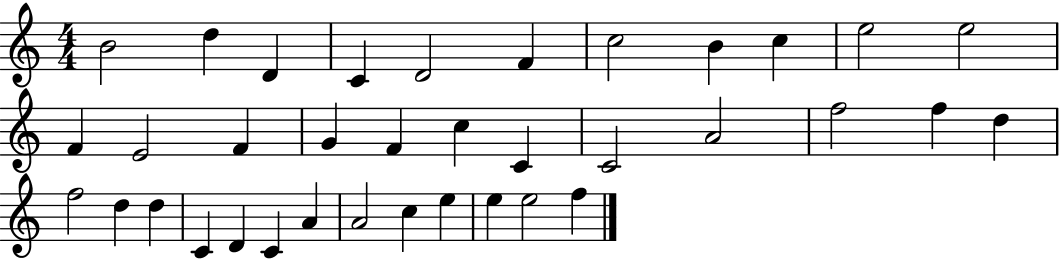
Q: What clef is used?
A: treble